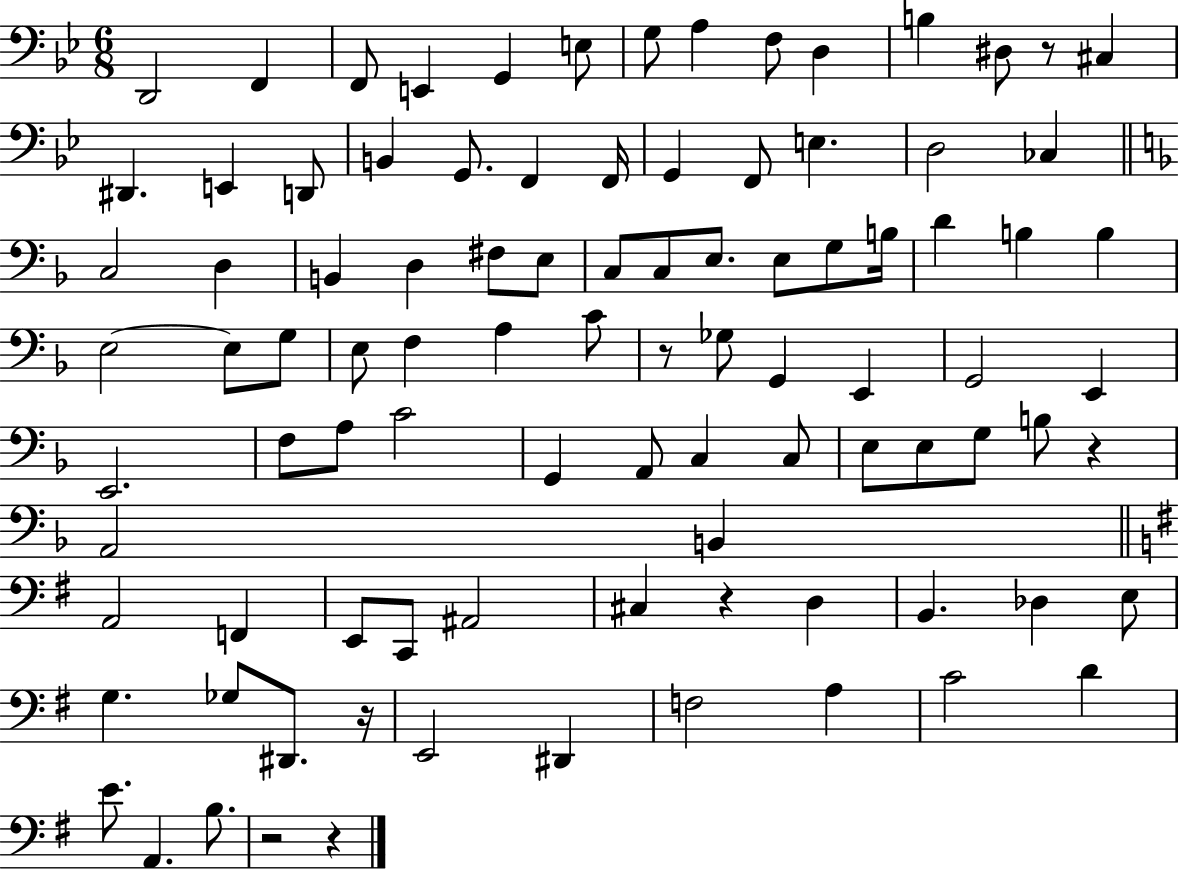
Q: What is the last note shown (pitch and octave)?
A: B3